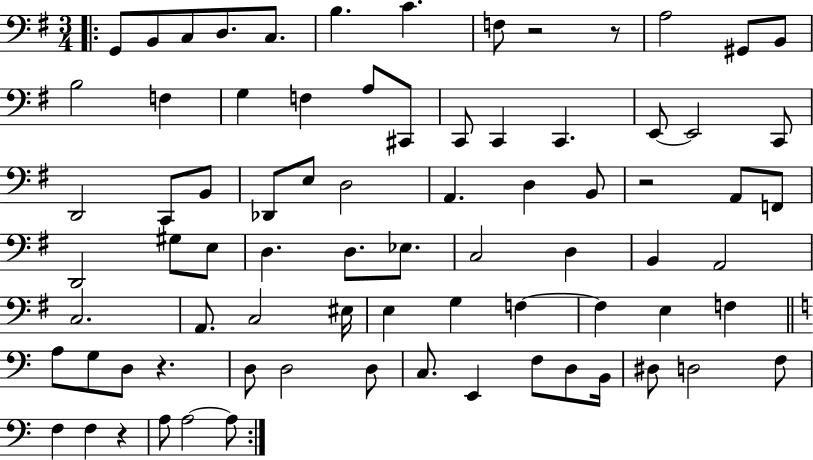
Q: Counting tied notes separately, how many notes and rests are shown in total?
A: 78